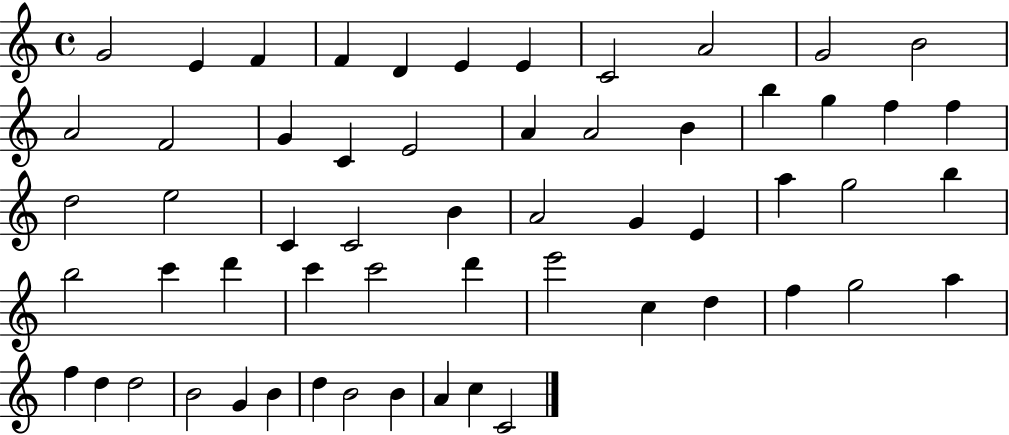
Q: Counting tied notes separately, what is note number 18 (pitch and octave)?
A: A4